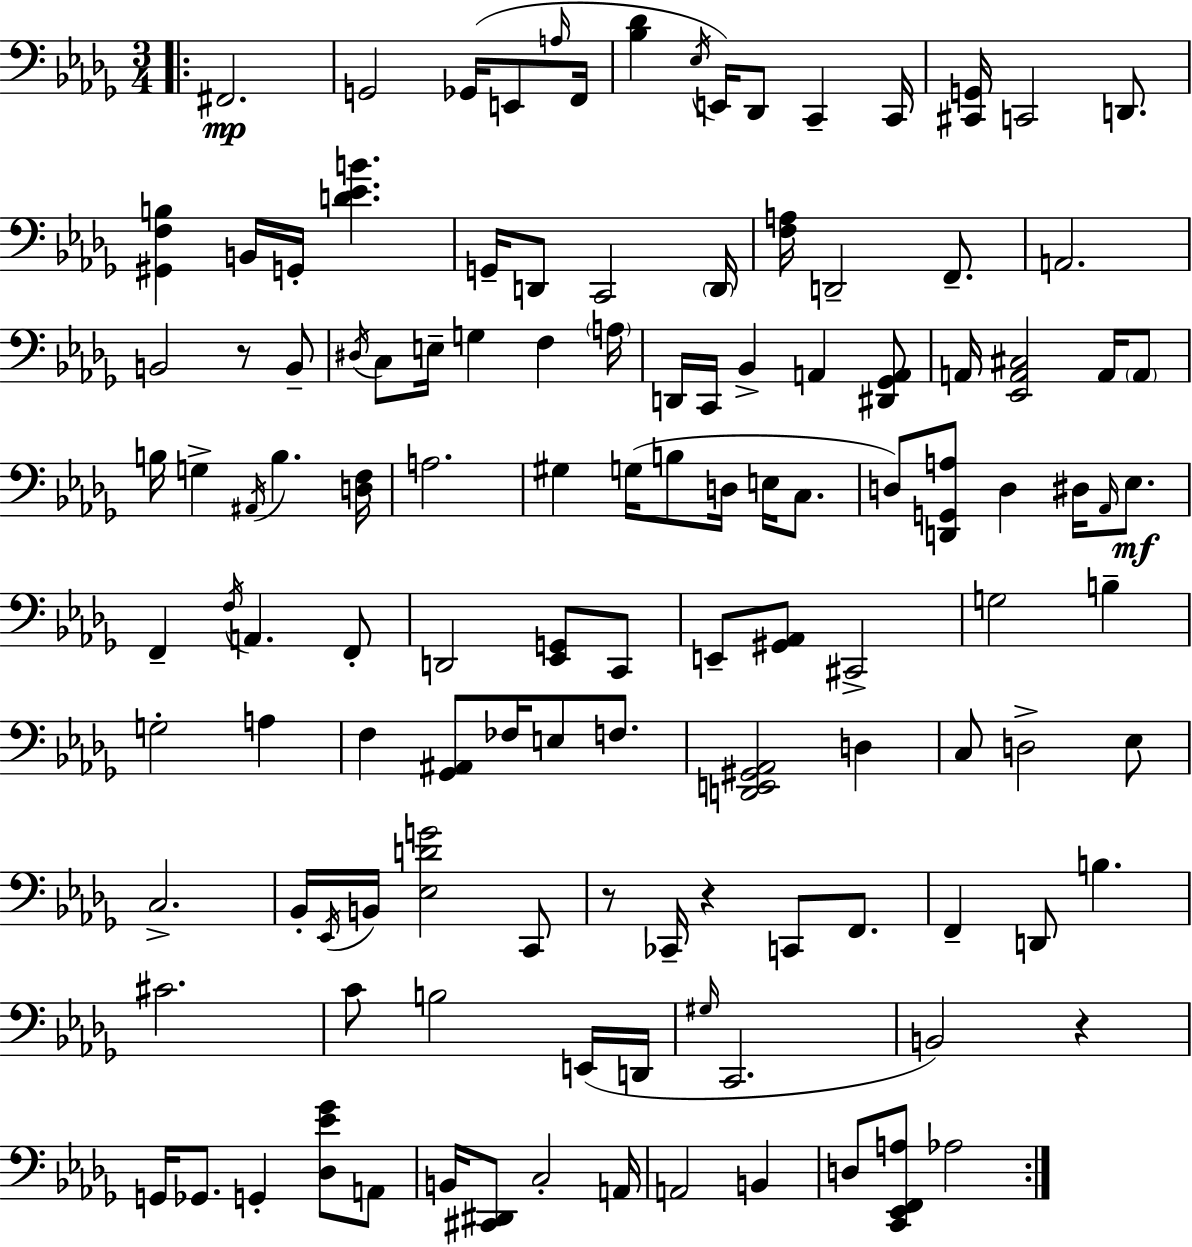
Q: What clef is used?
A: bass